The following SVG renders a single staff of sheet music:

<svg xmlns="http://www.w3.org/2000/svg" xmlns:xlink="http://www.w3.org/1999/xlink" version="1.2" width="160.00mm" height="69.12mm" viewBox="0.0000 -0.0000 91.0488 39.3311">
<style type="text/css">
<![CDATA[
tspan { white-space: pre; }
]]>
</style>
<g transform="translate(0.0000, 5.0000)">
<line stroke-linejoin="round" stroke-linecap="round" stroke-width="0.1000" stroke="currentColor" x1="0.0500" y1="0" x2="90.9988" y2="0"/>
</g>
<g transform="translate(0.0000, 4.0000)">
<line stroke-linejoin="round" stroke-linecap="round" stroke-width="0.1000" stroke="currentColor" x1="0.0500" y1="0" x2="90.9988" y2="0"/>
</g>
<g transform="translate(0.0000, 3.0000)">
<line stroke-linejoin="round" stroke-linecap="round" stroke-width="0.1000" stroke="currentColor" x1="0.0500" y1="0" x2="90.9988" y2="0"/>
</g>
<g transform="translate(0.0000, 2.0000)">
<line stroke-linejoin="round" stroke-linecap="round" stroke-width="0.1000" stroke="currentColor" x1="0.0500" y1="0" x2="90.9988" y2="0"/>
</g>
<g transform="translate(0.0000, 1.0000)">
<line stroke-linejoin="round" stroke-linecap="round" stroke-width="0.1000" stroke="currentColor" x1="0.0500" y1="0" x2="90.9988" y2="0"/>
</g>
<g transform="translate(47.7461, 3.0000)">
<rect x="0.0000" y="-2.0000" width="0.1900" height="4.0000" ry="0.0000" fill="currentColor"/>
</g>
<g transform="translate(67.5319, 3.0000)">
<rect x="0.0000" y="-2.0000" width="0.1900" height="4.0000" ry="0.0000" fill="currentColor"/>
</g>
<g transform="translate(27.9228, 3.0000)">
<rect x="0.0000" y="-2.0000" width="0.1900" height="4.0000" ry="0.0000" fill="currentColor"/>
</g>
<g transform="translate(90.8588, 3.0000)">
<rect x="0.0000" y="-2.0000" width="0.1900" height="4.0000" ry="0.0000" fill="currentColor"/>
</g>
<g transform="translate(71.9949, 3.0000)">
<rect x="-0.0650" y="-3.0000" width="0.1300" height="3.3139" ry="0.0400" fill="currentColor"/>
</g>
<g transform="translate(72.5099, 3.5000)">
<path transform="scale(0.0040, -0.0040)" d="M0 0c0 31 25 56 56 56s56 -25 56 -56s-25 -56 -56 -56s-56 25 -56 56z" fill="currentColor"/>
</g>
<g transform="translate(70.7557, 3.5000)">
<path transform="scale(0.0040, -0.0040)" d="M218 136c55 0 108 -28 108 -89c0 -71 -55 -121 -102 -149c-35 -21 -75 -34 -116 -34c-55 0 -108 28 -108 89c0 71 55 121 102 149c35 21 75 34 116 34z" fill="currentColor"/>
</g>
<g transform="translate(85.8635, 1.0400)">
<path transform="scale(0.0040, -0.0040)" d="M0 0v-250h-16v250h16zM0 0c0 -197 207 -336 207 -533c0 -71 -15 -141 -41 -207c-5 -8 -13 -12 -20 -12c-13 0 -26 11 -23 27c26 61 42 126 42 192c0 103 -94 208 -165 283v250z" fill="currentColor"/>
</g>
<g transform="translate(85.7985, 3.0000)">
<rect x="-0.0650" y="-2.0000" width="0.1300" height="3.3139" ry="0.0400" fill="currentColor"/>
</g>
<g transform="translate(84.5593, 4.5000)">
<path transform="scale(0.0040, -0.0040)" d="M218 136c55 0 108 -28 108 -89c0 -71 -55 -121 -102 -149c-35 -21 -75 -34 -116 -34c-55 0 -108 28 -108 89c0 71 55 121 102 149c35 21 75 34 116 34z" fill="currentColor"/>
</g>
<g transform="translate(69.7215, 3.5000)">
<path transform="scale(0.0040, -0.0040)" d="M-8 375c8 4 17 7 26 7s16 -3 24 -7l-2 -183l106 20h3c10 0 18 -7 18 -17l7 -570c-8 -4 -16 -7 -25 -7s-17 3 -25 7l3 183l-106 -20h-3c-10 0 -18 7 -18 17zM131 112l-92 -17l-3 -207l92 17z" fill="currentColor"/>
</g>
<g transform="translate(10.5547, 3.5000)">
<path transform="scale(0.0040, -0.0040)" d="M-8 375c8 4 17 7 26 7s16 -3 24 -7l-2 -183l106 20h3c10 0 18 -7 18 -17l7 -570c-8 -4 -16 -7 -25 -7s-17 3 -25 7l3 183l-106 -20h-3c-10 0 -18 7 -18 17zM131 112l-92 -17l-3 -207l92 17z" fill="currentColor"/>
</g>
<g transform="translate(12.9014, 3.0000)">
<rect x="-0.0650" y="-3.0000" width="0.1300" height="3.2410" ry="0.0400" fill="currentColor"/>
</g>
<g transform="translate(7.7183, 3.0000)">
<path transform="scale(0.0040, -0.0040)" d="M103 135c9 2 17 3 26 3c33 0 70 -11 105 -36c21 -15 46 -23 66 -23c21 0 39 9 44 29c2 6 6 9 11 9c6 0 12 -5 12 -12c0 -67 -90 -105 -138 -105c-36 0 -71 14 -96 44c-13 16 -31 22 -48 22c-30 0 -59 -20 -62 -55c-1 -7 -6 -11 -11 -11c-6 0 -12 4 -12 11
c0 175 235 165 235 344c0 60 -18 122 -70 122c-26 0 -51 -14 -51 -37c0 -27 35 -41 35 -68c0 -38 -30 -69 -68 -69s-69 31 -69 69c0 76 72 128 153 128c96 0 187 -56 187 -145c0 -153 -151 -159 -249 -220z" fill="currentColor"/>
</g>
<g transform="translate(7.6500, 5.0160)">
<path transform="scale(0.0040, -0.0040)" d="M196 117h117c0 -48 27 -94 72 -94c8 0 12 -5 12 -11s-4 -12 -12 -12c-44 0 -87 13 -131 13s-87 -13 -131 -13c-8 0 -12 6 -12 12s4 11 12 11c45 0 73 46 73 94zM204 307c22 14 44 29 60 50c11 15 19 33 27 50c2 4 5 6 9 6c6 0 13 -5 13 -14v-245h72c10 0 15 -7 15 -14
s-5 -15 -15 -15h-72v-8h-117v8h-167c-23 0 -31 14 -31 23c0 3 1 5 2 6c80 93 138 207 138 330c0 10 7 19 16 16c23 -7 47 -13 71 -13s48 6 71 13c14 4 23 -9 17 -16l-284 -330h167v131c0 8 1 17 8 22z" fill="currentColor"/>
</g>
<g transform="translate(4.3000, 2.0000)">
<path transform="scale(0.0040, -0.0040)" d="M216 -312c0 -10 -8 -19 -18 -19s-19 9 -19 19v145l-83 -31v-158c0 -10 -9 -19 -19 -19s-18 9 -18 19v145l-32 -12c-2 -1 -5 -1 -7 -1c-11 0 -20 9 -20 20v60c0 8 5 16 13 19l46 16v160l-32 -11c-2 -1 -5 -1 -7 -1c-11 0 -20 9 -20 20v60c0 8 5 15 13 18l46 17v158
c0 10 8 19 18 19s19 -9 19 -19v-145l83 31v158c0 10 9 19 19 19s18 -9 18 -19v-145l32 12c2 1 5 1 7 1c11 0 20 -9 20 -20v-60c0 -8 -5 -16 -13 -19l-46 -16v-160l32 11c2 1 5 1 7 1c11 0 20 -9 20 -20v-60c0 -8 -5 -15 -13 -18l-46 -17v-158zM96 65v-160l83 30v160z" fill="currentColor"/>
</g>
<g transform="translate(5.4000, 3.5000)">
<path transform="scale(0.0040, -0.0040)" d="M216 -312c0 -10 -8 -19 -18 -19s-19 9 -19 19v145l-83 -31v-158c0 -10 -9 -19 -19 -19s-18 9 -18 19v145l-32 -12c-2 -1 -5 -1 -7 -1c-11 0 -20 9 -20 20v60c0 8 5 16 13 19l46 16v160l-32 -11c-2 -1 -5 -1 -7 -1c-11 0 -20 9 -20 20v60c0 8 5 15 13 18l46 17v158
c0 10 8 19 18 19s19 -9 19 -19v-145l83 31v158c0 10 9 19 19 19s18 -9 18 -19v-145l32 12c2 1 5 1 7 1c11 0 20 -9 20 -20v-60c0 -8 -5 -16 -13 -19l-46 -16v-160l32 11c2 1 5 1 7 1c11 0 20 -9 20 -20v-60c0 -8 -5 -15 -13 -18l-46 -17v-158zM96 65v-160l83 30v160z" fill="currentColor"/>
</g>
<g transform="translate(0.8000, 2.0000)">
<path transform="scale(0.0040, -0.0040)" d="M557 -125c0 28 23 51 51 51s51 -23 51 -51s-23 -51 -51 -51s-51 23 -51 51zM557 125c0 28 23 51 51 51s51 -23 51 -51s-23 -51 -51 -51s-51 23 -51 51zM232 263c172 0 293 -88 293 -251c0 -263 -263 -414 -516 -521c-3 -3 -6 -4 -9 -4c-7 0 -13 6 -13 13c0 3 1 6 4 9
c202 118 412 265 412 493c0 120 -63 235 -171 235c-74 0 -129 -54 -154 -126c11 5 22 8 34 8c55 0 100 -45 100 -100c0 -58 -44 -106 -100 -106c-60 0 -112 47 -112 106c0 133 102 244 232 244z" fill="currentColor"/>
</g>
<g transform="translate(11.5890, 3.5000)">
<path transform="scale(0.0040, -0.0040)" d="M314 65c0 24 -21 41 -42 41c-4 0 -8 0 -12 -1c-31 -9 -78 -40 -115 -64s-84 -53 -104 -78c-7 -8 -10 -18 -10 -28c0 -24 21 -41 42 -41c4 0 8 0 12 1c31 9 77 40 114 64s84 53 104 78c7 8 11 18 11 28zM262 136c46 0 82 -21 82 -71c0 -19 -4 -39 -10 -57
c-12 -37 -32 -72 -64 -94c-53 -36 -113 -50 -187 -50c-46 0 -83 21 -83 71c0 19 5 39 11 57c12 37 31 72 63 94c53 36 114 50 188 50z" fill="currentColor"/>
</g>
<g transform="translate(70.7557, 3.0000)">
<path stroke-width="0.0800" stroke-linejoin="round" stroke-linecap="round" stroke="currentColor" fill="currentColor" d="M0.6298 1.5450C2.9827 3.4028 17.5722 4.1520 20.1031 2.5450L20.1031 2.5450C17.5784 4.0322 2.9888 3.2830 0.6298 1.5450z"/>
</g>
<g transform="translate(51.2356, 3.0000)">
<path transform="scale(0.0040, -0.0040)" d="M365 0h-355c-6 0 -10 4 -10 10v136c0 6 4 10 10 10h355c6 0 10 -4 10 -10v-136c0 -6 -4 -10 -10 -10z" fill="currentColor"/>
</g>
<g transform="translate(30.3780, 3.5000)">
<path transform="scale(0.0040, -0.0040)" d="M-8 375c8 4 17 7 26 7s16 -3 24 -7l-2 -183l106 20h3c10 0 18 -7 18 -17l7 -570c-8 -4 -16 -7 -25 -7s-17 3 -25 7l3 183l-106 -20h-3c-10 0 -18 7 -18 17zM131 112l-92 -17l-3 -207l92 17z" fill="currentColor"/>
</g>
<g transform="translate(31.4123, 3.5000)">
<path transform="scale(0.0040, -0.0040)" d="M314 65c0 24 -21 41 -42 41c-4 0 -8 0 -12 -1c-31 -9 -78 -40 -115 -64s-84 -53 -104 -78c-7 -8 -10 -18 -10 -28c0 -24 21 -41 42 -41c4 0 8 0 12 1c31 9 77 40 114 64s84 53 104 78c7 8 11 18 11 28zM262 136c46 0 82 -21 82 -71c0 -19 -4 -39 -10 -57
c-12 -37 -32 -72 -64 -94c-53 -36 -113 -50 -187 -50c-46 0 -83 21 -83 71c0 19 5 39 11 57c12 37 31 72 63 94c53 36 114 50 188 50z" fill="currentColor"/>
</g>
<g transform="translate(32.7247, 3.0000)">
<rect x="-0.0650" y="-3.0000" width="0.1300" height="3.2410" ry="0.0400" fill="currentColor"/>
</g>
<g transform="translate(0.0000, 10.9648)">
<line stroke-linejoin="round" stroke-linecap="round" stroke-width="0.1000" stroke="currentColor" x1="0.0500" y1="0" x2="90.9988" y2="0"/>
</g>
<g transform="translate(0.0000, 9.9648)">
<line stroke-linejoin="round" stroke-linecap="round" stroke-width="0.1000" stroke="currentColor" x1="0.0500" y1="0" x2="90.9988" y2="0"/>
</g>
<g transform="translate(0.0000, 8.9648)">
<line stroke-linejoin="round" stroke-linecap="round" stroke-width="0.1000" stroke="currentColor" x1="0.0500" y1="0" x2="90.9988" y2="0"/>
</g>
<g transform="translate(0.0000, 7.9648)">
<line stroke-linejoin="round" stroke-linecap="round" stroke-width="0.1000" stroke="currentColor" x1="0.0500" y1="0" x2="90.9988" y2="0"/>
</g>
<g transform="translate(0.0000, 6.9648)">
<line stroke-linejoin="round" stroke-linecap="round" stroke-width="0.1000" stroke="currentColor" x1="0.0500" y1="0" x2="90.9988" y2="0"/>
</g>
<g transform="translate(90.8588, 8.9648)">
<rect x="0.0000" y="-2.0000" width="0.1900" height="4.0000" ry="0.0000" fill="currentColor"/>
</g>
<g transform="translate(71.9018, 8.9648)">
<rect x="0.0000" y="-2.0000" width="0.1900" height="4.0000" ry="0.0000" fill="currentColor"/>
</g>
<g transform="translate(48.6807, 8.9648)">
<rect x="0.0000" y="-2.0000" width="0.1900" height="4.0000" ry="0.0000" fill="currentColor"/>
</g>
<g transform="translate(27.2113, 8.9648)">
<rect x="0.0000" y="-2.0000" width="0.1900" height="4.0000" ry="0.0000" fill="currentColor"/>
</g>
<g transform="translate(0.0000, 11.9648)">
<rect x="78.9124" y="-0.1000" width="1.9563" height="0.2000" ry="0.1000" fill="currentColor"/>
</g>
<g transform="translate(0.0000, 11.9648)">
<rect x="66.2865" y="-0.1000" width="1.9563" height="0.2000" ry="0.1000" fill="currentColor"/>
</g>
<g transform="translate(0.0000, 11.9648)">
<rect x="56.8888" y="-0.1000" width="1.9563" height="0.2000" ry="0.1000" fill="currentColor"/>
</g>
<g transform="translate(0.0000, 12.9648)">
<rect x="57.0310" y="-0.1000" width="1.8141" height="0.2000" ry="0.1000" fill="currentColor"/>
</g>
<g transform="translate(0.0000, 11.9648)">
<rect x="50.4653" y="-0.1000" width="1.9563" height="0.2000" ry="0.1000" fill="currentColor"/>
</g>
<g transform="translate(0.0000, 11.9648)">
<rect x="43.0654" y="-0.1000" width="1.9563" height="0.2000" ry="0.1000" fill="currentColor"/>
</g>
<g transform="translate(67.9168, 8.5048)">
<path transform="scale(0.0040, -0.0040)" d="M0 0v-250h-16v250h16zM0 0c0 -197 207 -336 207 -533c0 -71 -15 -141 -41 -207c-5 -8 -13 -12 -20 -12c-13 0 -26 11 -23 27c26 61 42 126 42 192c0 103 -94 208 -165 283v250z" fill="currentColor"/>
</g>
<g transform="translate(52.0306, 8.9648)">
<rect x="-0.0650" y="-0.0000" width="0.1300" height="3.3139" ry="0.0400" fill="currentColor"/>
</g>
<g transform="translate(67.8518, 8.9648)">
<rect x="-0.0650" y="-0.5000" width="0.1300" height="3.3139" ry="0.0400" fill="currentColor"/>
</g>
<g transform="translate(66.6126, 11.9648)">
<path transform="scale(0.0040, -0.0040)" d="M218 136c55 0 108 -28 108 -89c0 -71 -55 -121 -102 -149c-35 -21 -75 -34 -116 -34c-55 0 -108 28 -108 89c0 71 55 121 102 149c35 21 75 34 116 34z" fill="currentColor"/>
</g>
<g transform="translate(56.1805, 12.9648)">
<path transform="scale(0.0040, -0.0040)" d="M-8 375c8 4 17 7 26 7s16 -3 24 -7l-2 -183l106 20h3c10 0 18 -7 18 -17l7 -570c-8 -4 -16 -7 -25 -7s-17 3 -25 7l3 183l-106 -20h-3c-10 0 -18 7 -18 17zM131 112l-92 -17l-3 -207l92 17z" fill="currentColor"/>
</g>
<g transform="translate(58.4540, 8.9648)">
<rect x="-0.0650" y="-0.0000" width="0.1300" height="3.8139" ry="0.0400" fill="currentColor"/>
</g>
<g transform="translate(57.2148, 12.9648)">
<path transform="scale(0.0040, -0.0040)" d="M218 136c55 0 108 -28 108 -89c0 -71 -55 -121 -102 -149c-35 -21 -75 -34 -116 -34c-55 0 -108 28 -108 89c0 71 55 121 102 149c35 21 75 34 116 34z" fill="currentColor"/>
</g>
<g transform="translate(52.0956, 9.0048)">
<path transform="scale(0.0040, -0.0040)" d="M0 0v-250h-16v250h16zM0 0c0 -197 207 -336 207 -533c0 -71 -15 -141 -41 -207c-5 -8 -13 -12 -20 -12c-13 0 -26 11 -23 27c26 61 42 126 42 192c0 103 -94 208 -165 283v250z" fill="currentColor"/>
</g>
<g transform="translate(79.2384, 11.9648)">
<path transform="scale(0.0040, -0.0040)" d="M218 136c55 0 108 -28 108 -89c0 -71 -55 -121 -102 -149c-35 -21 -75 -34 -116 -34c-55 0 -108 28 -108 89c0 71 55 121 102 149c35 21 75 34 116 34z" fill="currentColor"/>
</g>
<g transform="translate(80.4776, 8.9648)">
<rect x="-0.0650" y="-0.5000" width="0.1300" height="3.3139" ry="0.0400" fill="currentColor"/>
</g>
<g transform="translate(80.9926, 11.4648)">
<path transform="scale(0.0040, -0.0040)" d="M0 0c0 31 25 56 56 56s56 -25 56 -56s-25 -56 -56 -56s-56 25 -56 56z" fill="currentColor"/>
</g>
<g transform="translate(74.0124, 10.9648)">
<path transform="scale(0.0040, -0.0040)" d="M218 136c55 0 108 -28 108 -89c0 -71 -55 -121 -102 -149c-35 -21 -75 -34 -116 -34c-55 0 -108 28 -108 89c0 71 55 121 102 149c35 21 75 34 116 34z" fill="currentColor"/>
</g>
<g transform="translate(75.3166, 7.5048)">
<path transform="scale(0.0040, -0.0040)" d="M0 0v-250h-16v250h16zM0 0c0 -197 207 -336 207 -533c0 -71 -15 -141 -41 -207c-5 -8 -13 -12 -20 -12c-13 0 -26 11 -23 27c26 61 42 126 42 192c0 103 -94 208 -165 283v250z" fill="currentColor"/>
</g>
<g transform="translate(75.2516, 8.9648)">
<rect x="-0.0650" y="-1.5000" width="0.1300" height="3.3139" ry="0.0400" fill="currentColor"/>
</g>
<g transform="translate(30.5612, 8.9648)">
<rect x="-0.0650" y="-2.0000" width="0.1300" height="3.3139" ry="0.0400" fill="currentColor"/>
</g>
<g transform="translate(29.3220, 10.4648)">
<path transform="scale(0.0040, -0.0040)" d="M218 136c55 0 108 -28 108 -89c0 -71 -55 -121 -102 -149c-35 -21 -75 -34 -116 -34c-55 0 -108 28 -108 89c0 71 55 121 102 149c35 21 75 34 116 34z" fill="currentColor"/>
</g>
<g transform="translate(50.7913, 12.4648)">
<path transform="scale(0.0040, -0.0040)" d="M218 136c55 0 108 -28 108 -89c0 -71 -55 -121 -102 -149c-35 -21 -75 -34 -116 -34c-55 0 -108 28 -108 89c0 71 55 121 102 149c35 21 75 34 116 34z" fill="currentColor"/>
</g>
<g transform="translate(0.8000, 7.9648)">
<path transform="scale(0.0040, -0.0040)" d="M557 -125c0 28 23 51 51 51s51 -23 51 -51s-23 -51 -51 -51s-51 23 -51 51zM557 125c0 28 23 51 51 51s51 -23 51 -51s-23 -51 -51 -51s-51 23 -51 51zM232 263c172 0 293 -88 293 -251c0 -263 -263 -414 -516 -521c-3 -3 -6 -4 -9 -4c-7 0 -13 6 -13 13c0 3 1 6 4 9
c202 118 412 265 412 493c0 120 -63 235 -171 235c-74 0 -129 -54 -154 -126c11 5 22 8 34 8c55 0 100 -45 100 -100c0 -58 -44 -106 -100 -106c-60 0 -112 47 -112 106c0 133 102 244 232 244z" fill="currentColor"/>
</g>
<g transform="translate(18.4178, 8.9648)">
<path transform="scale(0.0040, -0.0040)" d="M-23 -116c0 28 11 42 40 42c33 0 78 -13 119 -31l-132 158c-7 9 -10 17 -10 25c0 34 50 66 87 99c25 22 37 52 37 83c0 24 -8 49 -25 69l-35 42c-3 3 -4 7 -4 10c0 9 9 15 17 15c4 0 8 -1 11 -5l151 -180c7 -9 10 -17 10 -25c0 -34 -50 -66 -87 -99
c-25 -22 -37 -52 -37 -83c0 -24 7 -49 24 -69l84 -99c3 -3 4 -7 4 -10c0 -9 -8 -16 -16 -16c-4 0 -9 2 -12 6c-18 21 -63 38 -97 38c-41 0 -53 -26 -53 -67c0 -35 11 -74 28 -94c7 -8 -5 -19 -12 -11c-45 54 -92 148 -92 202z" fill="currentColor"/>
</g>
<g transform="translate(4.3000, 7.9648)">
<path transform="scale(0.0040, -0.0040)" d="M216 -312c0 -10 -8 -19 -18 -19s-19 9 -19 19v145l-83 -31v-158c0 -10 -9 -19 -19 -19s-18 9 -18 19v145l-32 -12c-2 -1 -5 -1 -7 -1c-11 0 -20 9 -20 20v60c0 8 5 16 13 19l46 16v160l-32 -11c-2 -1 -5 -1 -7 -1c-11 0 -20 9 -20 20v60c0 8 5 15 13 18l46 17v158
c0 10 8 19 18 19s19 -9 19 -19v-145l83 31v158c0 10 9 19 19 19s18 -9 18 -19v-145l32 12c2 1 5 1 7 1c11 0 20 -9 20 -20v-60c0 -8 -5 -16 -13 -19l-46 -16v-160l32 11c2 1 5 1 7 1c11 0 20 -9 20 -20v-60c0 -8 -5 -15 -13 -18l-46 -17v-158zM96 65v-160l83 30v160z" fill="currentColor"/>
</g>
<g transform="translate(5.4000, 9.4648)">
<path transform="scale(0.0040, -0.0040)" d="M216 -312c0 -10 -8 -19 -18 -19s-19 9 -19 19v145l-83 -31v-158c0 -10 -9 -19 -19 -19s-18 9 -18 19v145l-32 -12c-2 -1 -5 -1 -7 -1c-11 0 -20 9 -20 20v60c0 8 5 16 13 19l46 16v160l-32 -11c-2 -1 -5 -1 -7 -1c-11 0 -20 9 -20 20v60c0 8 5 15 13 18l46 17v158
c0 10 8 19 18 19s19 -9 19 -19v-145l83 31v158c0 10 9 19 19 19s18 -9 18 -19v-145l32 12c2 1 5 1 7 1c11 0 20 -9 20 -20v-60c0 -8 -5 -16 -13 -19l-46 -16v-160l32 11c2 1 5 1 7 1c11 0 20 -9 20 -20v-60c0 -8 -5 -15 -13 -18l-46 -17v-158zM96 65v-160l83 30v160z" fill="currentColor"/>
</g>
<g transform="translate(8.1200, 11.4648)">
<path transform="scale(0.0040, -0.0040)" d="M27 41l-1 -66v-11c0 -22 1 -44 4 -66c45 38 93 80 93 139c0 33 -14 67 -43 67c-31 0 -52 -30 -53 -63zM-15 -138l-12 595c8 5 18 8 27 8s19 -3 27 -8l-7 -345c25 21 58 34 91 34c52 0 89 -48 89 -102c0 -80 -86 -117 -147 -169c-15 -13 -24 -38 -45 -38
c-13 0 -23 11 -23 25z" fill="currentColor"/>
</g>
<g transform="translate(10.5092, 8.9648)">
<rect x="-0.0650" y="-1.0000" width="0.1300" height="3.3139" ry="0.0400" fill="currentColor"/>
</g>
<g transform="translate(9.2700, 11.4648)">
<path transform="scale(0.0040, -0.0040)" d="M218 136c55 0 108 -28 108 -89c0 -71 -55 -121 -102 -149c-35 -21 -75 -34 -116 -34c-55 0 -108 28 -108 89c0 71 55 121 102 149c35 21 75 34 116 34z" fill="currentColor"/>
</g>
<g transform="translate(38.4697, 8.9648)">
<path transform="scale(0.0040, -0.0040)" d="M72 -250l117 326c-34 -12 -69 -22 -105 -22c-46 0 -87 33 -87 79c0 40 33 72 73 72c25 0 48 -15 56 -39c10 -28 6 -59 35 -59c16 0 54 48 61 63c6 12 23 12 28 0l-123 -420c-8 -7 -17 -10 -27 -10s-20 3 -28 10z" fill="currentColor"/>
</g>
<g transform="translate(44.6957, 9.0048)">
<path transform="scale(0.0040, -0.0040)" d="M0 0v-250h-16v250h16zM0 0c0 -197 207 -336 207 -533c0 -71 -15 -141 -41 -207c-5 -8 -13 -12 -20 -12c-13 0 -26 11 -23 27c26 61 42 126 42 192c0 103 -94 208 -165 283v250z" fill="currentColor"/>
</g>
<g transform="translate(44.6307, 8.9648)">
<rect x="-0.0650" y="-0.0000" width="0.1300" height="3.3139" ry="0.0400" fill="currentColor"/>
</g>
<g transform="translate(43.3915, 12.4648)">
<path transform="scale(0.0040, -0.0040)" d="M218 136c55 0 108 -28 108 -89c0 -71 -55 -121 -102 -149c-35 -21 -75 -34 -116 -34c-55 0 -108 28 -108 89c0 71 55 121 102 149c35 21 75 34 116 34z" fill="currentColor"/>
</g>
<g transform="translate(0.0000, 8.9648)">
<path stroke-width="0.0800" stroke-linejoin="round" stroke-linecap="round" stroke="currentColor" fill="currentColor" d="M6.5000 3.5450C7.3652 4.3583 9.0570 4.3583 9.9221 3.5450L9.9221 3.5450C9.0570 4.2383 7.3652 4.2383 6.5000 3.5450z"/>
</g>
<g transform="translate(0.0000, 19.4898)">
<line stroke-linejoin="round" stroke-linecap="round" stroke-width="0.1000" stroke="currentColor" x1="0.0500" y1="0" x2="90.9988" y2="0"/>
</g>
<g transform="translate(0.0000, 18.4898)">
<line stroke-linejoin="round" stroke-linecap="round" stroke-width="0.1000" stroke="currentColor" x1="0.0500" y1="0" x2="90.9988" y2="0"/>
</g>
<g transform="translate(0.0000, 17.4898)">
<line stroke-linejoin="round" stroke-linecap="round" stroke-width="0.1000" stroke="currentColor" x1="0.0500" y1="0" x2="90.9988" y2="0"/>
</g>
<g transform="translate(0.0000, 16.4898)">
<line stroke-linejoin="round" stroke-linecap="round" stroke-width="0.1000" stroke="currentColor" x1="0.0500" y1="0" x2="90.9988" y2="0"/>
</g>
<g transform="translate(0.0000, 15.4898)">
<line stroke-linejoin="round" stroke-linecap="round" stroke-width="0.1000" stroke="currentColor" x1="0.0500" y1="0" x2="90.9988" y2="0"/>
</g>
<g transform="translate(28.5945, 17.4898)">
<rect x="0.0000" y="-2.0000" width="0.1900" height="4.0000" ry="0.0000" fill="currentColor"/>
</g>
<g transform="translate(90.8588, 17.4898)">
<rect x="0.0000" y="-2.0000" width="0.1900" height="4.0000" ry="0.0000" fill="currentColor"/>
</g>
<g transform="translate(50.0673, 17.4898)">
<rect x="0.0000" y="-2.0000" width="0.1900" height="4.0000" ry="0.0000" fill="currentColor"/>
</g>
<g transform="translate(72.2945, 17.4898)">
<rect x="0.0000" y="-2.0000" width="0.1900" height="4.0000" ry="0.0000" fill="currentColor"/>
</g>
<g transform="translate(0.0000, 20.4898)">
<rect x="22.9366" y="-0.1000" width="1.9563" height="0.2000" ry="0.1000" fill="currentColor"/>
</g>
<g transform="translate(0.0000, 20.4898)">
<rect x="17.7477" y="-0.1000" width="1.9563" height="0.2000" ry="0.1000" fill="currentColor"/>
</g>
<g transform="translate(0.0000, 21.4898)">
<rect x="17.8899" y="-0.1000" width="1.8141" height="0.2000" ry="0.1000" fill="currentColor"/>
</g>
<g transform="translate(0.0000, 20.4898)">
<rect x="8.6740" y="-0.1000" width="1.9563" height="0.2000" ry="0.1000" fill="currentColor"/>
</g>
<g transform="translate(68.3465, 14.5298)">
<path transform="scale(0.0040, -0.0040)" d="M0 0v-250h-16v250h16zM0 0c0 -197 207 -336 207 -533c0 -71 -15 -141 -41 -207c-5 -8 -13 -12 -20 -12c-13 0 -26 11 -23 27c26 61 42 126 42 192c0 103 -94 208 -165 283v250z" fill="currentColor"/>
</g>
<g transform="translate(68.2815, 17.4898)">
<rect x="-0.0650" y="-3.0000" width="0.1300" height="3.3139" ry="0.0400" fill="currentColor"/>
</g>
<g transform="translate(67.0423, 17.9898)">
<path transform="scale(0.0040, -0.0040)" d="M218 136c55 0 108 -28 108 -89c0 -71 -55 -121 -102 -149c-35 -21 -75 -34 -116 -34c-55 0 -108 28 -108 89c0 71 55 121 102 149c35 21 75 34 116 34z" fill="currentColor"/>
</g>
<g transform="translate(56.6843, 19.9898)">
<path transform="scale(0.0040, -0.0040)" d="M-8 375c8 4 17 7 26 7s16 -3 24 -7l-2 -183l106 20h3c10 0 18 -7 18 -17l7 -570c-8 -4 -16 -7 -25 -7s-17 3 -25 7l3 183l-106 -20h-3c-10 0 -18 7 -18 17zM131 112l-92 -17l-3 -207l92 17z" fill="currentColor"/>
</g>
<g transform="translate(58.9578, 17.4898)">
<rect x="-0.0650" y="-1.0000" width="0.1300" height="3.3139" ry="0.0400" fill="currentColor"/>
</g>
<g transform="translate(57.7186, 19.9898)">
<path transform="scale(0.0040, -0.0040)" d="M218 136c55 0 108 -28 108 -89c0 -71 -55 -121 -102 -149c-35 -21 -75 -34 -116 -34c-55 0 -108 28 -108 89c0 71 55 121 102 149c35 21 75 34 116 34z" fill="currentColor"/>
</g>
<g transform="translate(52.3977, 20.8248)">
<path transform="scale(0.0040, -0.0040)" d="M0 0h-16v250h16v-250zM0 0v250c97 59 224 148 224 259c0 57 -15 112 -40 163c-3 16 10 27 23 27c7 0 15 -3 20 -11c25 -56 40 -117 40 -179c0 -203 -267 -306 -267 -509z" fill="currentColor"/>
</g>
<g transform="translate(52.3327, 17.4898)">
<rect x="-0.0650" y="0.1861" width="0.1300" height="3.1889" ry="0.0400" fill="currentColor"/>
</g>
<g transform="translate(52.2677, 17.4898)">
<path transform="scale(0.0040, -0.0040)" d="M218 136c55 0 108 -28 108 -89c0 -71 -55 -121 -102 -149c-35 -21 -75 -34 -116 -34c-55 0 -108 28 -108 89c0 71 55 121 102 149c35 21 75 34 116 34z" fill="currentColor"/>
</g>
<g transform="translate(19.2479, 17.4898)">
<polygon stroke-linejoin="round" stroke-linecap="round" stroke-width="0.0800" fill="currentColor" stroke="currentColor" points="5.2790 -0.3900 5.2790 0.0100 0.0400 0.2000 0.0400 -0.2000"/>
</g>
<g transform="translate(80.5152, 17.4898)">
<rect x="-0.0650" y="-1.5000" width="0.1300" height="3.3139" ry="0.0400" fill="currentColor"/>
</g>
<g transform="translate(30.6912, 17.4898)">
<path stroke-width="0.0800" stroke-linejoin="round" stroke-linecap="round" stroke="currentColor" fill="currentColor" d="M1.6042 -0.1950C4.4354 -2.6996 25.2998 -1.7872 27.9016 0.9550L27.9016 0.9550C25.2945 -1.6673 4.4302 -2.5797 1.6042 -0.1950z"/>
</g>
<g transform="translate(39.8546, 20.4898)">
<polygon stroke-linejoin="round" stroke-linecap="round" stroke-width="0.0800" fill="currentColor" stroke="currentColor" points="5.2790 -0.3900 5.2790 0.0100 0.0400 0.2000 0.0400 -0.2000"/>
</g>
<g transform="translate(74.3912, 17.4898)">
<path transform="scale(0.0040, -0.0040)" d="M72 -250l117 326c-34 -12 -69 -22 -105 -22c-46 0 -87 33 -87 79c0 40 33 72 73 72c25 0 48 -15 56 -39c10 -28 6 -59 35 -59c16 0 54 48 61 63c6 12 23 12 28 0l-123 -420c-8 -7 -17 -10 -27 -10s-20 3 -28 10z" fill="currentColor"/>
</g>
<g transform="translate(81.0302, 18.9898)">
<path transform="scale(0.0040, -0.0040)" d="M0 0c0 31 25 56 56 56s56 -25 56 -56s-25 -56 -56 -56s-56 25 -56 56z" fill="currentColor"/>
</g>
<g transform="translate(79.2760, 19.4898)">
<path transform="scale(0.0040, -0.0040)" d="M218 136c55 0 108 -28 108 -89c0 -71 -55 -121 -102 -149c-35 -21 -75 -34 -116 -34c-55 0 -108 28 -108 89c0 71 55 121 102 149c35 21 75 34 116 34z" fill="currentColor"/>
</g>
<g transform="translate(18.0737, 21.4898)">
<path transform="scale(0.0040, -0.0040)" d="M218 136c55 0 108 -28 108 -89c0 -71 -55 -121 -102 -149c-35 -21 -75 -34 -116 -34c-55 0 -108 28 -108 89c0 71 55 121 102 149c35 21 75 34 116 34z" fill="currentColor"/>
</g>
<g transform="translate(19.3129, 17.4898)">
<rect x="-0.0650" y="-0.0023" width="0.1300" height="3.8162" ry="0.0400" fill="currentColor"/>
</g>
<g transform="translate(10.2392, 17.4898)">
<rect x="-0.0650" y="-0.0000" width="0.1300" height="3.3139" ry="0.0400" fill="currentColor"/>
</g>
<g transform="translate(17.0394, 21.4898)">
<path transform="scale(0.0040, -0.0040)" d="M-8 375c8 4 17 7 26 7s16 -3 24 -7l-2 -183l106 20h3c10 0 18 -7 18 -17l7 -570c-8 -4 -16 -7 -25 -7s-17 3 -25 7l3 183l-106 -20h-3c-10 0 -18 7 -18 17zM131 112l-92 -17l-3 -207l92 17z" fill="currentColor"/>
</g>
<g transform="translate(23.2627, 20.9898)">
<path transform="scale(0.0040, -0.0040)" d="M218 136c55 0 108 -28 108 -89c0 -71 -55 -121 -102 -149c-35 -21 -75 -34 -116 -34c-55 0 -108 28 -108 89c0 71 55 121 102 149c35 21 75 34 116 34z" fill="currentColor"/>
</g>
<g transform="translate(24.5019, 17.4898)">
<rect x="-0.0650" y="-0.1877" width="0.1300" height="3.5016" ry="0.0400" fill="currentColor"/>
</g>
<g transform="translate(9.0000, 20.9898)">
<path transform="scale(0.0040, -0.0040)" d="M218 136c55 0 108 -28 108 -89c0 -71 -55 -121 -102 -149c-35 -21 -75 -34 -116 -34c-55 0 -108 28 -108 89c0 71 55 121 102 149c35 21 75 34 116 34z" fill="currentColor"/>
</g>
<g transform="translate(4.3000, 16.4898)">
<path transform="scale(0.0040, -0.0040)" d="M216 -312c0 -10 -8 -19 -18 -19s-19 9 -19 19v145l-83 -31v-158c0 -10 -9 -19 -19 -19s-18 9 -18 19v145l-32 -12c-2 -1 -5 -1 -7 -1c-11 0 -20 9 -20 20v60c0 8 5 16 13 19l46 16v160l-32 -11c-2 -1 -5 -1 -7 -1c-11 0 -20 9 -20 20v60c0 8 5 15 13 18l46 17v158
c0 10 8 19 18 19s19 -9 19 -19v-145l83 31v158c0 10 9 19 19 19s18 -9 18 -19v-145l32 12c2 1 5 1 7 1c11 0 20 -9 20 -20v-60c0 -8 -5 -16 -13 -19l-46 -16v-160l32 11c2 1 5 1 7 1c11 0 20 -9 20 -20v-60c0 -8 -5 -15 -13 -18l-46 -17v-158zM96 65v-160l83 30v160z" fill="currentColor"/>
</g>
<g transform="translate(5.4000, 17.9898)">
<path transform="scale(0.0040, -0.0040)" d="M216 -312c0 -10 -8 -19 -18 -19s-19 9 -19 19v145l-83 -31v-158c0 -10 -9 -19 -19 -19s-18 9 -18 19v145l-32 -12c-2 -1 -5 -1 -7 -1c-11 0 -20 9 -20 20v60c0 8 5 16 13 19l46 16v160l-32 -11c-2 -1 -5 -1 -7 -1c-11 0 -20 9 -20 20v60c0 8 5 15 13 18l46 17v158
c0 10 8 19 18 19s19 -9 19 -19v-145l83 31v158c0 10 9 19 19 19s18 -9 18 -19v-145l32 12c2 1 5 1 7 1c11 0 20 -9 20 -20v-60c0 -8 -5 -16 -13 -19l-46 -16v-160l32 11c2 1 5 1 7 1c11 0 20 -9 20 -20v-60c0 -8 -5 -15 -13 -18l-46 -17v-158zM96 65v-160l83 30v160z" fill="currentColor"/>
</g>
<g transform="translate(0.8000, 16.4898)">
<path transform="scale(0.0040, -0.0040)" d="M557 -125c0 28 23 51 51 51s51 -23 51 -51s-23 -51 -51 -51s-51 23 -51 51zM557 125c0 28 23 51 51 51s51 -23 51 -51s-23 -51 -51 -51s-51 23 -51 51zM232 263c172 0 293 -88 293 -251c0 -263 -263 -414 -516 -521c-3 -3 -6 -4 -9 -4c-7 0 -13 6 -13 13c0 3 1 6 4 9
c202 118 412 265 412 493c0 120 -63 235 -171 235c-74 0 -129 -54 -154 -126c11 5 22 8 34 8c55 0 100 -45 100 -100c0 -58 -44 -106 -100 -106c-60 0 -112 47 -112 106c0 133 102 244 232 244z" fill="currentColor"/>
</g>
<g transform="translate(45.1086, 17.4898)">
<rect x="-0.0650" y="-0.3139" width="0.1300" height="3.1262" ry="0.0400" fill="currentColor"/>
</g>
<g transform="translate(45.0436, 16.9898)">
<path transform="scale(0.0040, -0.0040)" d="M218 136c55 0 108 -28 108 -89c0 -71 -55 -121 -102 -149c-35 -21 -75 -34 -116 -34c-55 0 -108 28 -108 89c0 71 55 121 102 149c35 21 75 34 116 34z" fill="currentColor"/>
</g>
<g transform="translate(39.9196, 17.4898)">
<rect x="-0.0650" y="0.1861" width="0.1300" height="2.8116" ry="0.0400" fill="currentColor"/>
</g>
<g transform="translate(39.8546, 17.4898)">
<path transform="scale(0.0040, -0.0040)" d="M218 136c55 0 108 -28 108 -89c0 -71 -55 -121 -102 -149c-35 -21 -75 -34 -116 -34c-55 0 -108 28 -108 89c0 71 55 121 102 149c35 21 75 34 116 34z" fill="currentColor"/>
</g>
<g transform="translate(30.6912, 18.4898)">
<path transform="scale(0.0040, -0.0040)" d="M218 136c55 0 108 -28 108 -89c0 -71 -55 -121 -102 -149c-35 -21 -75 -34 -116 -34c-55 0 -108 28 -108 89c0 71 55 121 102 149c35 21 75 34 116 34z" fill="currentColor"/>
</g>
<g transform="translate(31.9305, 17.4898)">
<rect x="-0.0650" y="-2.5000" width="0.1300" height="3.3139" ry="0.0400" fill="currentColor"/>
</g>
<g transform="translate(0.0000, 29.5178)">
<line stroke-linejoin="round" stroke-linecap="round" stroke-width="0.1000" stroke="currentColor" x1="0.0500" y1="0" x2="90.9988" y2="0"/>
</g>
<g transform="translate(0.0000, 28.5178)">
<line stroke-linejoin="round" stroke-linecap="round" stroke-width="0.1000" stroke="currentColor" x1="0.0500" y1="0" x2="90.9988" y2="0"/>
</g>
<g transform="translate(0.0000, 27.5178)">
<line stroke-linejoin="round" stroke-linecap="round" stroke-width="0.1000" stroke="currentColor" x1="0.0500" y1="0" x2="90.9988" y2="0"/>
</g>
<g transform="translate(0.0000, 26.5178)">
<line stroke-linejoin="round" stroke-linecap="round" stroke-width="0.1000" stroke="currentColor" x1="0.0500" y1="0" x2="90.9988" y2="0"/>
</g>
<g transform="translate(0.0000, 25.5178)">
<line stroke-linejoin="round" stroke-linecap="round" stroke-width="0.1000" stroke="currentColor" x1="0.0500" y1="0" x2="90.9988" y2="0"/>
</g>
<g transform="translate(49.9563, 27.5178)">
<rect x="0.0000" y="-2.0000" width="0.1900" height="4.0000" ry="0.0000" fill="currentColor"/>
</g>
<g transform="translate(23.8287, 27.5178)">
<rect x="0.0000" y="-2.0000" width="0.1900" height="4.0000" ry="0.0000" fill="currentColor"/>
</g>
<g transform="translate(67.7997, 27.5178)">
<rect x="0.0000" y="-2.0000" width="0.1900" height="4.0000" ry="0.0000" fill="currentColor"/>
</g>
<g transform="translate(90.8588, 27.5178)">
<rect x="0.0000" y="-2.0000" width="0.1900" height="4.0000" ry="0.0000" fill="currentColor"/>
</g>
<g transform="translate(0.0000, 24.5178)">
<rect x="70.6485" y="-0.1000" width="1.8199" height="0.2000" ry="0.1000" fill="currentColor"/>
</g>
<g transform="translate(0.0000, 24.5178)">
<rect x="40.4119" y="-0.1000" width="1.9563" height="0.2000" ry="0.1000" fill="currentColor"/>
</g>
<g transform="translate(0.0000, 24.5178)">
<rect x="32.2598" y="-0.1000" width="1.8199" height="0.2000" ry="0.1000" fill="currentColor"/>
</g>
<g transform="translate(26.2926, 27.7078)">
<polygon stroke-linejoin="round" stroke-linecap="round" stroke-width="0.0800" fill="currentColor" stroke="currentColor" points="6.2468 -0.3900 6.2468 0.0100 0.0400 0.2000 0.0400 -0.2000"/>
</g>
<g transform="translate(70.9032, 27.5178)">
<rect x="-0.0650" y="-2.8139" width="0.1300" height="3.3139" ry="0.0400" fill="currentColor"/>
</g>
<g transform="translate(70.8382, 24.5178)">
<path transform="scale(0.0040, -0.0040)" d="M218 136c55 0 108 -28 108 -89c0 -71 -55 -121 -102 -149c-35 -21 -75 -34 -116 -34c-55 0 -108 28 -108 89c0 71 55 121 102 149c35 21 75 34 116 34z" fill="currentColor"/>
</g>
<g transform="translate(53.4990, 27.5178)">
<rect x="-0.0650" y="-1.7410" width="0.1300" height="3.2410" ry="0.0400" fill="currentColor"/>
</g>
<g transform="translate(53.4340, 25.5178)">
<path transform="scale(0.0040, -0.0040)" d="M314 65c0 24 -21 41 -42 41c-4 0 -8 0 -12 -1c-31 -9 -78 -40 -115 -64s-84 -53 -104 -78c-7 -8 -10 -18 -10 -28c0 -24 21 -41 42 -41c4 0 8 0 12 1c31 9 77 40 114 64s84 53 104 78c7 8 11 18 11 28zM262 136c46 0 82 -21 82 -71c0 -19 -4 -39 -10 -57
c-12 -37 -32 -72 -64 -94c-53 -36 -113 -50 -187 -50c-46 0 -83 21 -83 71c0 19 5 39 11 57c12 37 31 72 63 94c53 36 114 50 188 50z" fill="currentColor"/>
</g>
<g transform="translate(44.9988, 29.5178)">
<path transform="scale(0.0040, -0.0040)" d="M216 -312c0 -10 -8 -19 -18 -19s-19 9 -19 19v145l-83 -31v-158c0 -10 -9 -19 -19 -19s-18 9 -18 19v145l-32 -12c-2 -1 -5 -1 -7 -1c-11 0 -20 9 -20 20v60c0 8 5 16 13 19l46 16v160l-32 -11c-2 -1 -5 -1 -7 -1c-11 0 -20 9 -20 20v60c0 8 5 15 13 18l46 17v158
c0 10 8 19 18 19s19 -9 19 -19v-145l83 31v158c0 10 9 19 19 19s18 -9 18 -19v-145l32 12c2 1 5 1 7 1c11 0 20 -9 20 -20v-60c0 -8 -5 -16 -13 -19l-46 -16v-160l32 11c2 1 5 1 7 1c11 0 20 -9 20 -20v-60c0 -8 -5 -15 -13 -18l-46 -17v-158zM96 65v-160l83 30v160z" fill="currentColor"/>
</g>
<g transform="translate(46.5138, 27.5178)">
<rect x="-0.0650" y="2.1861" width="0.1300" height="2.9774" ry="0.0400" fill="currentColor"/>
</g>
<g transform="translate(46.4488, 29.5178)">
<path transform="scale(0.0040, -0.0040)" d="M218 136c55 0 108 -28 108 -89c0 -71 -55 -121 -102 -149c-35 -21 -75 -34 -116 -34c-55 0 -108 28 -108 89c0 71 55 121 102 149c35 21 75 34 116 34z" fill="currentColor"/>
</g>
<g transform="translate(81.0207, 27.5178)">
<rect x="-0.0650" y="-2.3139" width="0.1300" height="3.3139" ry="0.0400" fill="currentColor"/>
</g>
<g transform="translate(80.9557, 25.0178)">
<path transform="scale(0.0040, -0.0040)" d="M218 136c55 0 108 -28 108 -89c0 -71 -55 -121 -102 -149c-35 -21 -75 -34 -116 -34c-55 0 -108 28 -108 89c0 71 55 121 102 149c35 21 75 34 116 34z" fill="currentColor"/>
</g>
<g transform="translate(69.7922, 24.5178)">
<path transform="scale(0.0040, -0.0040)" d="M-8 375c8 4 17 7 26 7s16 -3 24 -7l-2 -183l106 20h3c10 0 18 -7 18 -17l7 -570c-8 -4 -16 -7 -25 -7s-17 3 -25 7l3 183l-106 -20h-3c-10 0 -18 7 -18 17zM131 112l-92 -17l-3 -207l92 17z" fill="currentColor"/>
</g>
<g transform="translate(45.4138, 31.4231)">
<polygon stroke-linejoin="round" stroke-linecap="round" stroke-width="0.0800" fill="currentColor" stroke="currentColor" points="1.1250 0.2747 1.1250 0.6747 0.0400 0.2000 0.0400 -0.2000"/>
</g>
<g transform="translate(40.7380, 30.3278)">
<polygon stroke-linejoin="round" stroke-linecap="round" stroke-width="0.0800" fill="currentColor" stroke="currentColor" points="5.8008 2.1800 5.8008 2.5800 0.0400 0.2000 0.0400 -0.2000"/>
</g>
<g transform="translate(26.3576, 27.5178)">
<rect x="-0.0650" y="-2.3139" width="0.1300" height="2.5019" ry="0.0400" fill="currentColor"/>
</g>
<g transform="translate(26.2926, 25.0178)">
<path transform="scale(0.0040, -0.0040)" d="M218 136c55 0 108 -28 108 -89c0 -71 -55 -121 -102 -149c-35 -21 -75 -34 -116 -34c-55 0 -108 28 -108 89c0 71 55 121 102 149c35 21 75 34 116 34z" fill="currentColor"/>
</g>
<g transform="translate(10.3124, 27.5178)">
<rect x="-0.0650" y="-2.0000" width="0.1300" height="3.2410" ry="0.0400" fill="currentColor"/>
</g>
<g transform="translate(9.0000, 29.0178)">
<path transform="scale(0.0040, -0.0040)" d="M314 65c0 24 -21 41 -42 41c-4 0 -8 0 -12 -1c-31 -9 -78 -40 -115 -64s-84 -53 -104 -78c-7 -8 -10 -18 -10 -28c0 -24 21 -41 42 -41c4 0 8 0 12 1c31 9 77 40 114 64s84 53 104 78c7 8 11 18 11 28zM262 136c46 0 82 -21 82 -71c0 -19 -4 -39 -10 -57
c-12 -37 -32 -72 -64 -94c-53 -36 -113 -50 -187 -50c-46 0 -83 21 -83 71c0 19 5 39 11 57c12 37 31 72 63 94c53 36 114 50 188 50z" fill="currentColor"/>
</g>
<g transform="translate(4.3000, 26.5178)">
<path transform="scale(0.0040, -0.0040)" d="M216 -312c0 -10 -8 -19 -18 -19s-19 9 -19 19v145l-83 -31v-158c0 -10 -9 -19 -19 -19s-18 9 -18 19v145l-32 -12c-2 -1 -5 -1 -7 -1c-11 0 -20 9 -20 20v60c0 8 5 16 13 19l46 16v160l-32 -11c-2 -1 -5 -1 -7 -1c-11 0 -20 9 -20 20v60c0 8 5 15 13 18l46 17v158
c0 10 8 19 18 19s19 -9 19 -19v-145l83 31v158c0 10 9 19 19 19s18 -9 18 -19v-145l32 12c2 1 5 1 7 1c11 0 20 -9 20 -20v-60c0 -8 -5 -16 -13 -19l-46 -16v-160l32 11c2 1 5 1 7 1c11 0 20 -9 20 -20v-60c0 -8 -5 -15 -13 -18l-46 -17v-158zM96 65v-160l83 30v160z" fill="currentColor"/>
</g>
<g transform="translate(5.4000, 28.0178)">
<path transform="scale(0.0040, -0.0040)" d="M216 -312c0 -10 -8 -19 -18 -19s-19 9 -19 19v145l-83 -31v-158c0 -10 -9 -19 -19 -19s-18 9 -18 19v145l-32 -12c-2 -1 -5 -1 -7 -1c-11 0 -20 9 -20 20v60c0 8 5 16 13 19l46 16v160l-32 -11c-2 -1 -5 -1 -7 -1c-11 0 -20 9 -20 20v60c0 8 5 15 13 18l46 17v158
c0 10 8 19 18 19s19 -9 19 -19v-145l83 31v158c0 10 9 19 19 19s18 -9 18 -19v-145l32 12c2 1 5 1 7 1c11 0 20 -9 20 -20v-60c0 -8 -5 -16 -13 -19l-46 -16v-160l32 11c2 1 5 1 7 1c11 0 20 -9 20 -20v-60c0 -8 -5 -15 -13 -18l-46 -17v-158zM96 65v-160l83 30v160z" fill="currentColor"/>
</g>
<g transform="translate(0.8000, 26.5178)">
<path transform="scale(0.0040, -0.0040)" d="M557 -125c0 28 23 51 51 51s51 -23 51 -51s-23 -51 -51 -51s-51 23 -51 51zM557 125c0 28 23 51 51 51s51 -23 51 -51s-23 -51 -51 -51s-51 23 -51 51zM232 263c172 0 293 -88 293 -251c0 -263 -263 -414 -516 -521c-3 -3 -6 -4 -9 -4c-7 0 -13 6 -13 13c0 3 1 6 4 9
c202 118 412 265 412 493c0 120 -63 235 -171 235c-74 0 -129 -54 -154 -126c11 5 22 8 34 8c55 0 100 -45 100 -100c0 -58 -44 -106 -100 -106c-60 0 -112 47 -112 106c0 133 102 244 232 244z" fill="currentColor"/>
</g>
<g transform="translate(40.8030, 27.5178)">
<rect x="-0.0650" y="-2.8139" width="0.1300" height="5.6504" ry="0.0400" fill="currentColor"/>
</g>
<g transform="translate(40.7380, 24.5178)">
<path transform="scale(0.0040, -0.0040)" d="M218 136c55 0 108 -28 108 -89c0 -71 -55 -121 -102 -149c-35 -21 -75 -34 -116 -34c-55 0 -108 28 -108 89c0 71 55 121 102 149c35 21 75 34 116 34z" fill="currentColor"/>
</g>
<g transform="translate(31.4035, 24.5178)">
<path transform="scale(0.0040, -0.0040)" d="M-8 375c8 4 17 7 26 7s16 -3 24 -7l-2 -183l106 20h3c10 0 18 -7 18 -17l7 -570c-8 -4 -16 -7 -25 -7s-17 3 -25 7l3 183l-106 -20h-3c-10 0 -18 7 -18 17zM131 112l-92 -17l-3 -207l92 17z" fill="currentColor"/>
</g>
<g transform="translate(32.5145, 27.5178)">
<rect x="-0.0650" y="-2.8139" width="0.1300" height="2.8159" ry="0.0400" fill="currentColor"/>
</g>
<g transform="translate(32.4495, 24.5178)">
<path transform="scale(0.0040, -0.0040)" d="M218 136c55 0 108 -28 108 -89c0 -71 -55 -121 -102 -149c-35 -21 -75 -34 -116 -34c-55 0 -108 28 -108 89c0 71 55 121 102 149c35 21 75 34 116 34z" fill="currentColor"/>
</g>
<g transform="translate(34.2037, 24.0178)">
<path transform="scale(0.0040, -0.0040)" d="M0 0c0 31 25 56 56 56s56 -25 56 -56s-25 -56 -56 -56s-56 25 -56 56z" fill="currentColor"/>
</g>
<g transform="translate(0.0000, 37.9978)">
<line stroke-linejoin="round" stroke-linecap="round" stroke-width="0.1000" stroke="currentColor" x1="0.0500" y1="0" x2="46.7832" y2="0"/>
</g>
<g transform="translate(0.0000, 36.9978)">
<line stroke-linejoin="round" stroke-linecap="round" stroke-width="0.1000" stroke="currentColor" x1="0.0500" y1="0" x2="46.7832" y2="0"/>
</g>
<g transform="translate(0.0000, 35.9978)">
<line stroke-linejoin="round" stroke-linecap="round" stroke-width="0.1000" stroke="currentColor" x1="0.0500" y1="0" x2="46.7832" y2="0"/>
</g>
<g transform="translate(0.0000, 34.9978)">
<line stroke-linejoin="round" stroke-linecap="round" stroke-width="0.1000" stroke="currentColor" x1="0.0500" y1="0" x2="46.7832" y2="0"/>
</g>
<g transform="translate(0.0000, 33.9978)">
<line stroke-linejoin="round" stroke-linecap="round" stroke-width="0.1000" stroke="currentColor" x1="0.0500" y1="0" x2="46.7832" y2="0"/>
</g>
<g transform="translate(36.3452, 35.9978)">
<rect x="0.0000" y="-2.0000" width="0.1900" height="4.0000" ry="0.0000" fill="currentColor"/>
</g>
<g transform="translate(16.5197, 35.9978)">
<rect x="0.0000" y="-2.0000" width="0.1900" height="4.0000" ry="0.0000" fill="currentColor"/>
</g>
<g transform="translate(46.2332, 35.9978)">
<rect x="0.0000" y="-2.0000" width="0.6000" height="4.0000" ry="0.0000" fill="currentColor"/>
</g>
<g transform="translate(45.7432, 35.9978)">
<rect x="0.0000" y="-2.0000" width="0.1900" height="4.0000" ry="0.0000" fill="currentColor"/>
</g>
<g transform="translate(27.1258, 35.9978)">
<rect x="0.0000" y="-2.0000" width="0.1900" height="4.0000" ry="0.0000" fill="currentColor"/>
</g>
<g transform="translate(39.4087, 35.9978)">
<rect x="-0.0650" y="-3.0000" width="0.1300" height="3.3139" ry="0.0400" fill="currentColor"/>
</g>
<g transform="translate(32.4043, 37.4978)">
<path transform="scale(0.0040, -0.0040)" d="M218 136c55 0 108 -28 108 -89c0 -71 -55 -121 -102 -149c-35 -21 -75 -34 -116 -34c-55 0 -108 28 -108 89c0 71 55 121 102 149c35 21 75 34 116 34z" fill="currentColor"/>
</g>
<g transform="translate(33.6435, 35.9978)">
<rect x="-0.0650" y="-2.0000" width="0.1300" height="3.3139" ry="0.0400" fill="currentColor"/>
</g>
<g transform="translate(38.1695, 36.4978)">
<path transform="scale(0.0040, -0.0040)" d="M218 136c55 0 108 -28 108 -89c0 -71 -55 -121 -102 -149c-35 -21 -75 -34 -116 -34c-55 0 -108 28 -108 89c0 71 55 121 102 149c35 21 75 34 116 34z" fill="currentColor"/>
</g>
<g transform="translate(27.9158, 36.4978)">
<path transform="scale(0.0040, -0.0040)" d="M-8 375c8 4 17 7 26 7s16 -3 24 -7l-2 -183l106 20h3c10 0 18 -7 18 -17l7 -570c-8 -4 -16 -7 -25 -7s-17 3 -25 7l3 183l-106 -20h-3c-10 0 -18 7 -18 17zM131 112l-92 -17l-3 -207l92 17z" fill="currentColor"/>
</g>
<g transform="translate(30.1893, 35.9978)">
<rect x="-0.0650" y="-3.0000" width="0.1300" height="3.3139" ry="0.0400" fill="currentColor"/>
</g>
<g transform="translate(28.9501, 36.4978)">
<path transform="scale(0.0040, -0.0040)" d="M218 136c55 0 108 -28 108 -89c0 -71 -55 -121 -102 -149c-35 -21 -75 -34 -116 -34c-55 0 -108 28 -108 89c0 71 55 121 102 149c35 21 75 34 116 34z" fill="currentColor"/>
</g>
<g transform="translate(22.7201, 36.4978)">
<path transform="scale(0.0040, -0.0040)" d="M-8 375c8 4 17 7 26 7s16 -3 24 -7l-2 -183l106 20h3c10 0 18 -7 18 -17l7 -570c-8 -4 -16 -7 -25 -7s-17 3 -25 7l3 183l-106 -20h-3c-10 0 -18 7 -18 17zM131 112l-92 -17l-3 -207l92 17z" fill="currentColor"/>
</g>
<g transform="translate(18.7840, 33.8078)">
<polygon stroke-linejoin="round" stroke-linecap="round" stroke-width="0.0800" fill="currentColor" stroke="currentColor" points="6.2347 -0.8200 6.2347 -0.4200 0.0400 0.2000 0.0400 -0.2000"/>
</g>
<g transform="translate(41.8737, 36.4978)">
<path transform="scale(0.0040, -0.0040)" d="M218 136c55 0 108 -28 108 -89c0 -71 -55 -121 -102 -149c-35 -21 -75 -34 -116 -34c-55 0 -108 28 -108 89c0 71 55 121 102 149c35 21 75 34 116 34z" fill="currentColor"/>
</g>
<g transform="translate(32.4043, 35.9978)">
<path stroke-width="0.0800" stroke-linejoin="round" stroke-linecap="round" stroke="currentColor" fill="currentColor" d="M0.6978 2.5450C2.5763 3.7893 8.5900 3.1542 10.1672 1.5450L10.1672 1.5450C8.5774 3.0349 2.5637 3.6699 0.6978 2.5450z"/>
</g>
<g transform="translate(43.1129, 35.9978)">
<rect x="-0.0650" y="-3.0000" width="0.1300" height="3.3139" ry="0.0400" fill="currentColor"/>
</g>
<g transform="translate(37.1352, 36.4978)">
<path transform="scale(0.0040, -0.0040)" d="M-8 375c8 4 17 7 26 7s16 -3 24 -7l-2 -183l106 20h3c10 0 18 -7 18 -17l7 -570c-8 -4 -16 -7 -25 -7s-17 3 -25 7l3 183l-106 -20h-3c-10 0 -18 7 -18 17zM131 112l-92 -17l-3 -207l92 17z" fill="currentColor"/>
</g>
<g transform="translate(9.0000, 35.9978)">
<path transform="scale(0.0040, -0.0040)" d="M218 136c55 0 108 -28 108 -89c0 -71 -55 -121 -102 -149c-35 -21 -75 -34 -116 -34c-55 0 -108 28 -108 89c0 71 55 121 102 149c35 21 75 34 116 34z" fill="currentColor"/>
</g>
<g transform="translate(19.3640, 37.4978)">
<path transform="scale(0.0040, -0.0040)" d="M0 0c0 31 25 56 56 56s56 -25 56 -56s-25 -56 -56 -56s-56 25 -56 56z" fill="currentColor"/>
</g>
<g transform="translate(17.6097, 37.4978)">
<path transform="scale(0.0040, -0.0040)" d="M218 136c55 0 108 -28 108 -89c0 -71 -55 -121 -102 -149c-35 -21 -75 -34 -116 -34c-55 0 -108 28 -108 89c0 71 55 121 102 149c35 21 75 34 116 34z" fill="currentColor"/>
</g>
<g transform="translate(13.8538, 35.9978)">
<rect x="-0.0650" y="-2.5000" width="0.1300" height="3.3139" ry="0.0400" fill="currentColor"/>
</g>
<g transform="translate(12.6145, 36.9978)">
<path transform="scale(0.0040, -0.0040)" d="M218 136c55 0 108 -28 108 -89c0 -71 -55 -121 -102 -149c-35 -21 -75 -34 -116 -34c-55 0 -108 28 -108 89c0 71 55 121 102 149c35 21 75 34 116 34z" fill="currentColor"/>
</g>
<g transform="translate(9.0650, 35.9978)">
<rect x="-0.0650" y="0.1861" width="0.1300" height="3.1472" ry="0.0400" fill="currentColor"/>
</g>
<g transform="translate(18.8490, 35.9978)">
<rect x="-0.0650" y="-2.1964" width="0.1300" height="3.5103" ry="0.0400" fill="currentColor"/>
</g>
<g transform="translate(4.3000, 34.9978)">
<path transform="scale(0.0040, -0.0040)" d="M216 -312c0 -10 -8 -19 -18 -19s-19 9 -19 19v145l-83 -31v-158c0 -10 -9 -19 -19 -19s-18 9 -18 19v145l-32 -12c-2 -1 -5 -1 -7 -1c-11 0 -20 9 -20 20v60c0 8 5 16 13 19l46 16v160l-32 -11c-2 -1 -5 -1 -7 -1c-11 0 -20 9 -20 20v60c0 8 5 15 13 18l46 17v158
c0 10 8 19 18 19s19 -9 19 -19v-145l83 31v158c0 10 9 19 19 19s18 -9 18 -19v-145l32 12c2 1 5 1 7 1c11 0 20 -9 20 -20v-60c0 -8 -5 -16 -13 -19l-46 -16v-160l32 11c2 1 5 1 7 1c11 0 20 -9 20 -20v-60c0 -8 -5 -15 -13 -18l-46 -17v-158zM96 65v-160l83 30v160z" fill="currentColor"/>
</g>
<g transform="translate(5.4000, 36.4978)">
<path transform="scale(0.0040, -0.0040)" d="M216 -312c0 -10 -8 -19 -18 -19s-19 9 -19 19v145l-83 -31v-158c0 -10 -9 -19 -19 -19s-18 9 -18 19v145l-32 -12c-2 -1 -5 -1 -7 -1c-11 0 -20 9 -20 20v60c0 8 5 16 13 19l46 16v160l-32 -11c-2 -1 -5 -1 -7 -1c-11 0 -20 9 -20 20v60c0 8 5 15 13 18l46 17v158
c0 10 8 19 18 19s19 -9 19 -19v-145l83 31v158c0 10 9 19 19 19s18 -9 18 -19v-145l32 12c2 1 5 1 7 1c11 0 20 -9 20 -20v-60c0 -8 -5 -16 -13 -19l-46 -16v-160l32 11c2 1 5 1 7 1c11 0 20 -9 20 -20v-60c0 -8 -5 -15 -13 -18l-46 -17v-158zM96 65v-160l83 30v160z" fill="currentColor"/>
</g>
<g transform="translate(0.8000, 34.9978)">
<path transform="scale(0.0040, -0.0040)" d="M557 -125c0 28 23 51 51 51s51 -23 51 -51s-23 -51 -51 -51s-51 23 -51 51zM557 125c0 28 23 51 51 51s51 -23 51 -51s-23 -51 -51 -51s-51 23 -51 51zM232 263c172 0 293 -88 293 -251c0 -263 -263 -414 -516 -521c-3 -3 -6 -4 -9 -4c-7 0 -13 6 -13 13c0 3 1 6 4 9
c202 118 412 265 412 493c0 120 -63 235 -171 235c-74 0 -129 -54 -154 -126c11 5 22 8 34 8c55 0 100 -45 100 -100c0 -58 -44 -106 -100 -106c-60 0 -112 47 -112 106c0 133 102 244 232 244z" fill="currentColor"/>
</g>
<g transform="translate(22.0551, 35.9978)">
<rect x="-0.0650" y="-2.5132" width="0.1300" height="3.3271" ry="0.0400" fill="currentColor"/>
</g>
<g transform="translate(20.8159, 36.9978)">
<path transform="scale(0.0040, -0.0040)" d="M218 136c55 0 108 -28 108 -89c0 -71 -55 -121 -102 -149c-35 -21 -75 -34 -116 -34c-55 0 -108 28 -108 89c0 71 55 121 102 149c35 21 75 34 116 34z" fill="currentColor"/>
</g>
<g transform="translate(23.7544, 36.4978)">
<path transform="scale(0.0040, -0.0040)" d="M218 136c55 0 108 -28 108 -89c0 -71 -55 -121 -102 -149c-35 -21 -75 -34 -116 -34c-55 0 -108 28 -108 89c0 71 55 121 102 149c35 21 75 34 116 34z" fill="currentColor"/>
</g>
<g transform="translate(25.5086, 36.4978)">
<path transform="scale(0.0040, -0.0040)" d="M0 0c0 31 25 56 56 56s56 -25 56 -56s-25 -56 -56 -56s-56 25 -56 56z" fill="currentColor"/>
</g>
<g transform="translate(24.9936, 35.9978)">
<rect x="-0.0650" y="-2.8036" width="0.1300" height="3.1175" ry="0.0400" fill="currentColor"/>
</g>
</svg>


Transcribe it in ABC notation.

X:1
T:
M:2/4
L:1/8
K:D clef=bass
=C,4 | =C,4 | z4 | (=C,3 A,, |
_F,,2) z2 | A,,2 z D,, | D,, =C,,2 E,, | G,, E,,3 |
D,,2 =C,, D,, | (B,,2 D, E, | D, =F,,2) C, | z G,,3 |
A,,4 | B, =C3/2 =C ^G,,/2 | A,4 | =C2 B,2 |
D,2 B,,2 | A,,3/2 B,, =C,3/2 | =C,2 (A,,2 | =C,2 =C,2) |]